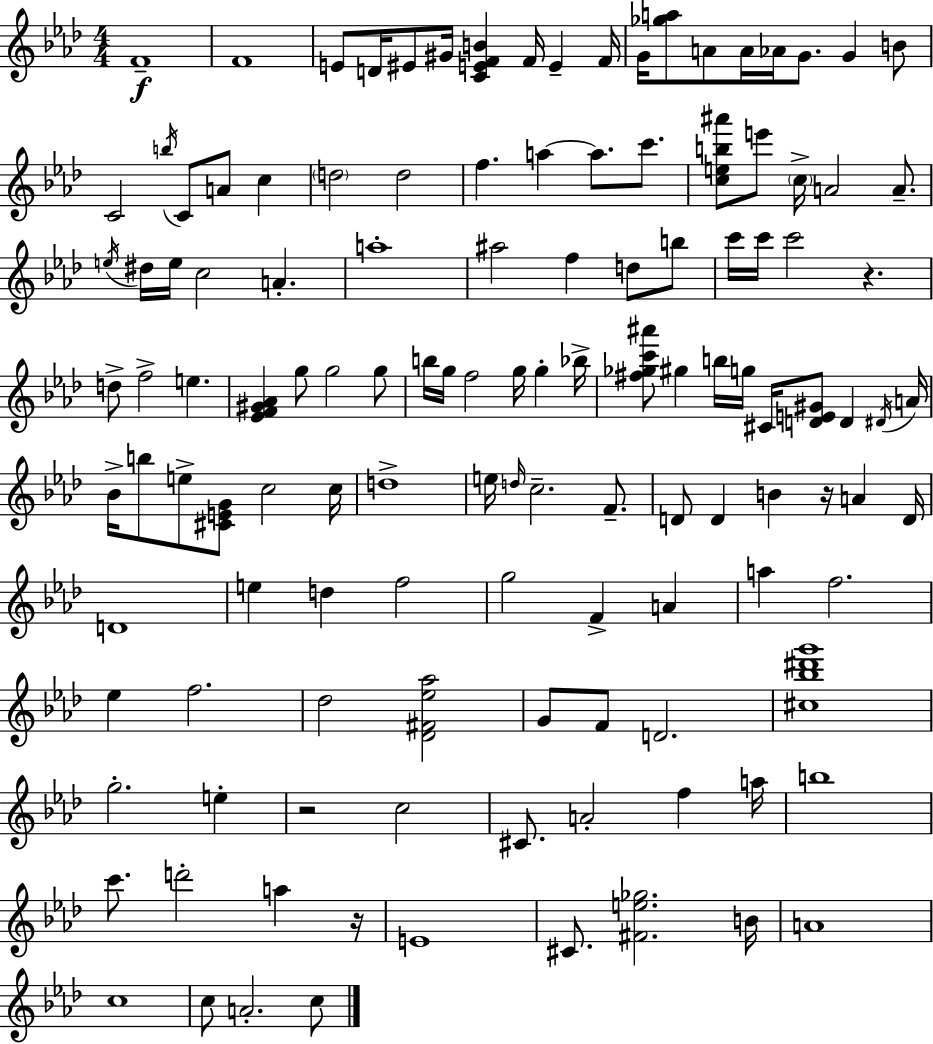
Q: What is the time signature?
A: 4/4